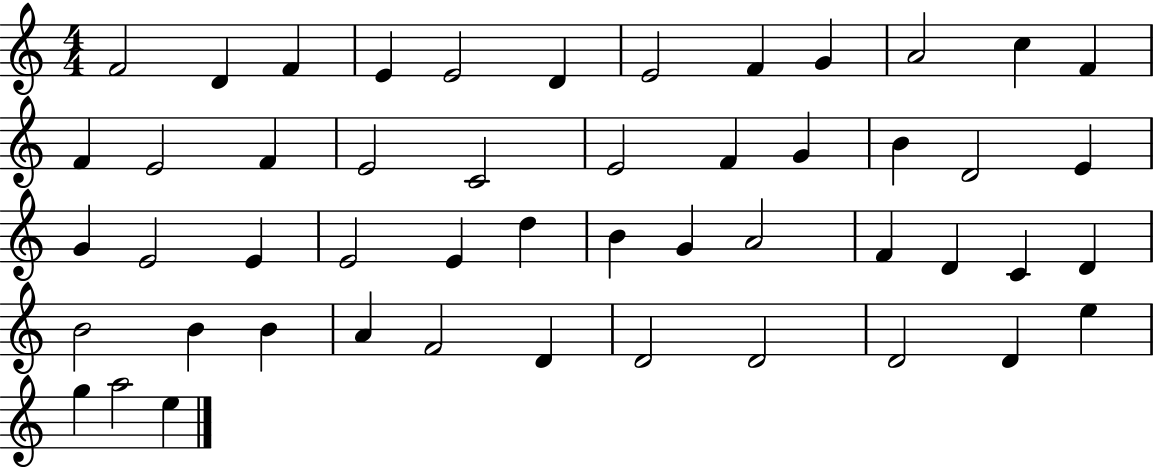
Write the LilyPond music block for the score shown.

{
  \clef treble
  \numericTimeSignature
  \time 4/4
  \key c \major
  f'2 d'4 f'4 | e'4 e'2 d'4 | e'2 f'4 g'4 | a'2 c''4 f'4 | \break f'4 e'2 f'4 | e'2 c'2 | e'2 f'4 g'4 | b'4 d'2 e'4 | \break g'4 e'2 e'4 | e'2 e'4 d''4 | b'4 g'4 a'2 | f'4 d'4 c'4 d'4 | \break b'2 b'4 b'4 | a'4 f'2 d'4 | d'2 d'2 | d'2 d'4 e''4 | \break g''4 a''2 e''4 | \bar "|."
}